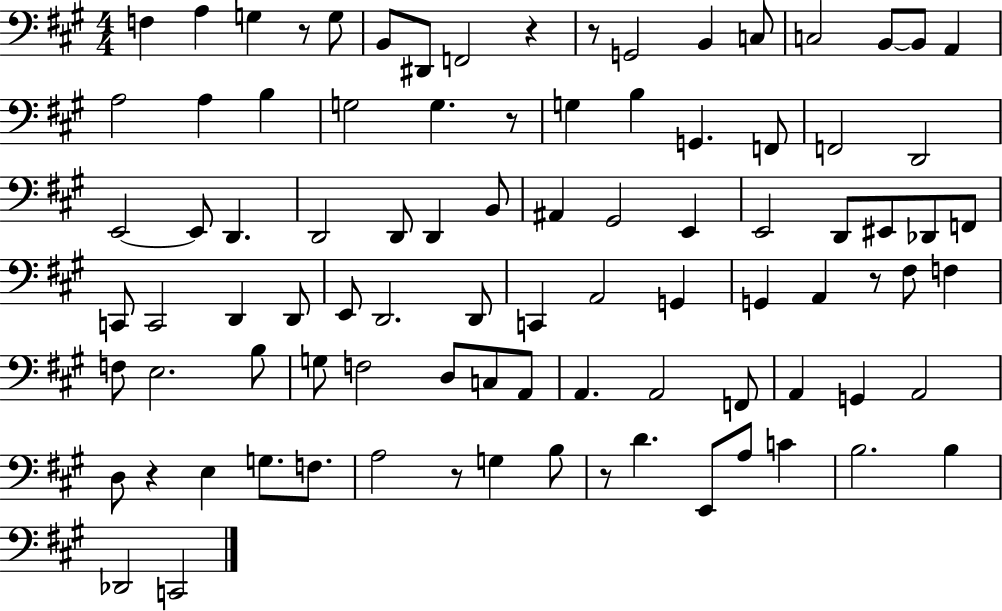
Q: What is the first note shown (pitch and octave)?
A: F3